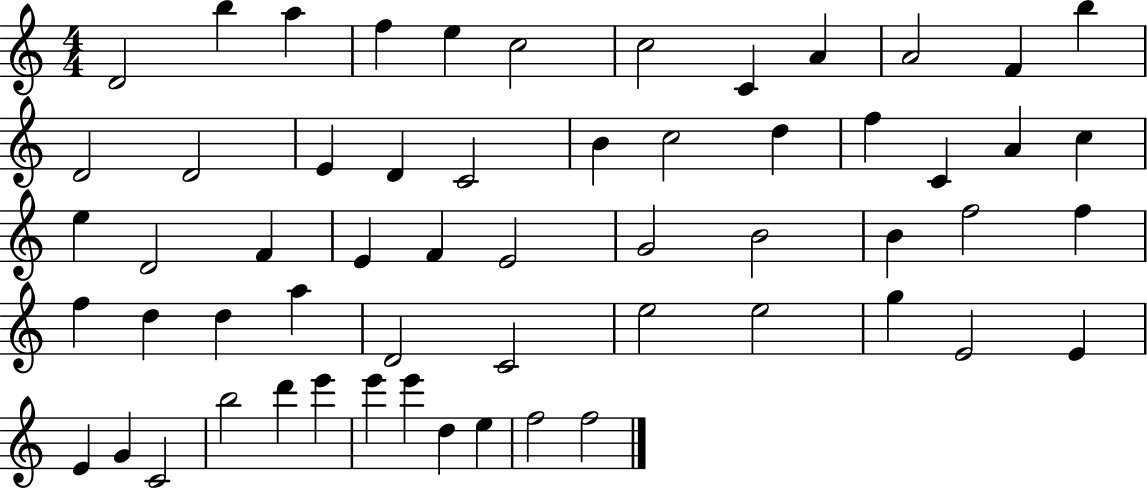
D4/h B5/q A5/q F5/q E5/q C5/h C5/h C4/q A4/q A4/h F4/q B5/q D4/h D4/h E4/q D4/q C4/h B4/q C5/h D5/q F5/q C4/q A4/q C5/q E5/q D4/h F4/q E4/q F4/q E4/h G4/h B4/h B4/q F5/h F5/q F5/q D5/q D5/q A5/q D4/h C4/h E5/h E5/h G5/q E4/h E4/q E4/q G4/q C4/h B5/h D6/q E6/q E6/q E6/q D5/q E5/q F5/h F5/h